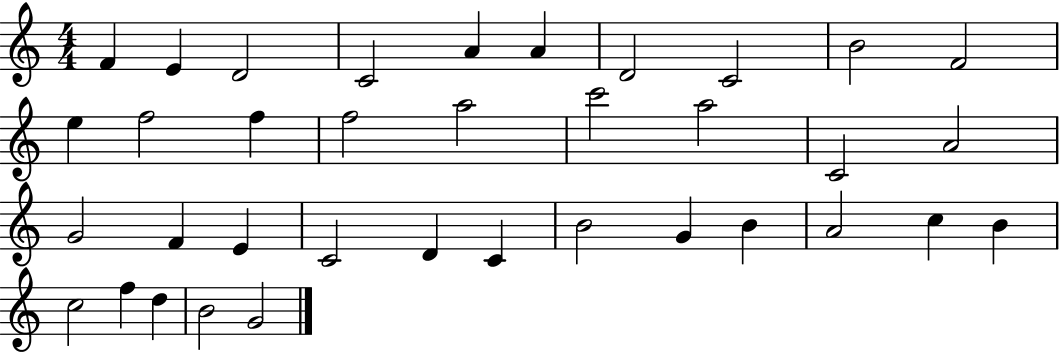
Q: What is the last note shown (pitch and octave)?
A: G4